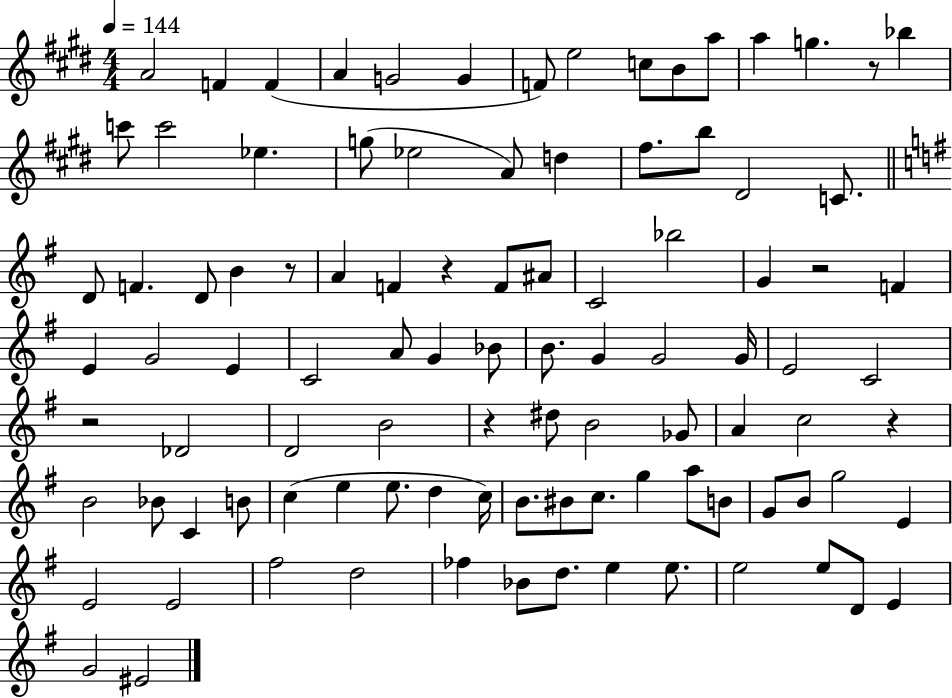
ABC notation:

X:1
T:
M:4/4
L:1/8
Q:1/4=144
K:E
A4 =F2 (=F2 | A2 =G4 =G2 | =F) e4 =c B a | a2 =g3 z _b2 |
=c' =c'4 _e3 | (=g _e4 A) =d2 | f3/2 b D4 =C3/2 ||
K:Em
D =F3 D B2 z | A2 =F2 z2 =F ^A | C4 _b4 | G2 z4 =F2 |
E2 G4 E2 | C4 A G2 _B | B3/2 G2 G4 G/2 | E4 C4 |
z4 _D4 | D4 B4 | z2 ^d B4 _G | A2 c4 z2 |
B4 _B C2 =B | (c2 e2 e3/2 d2 c/2) | B3/2 ^B c3/2 g2 a =B | G B g4 E2 |
E4 E4 | f4 d4 | _f2 _B d3/2 e2 e3/2 | e4 e D E2 |
G4 ^E4 |]